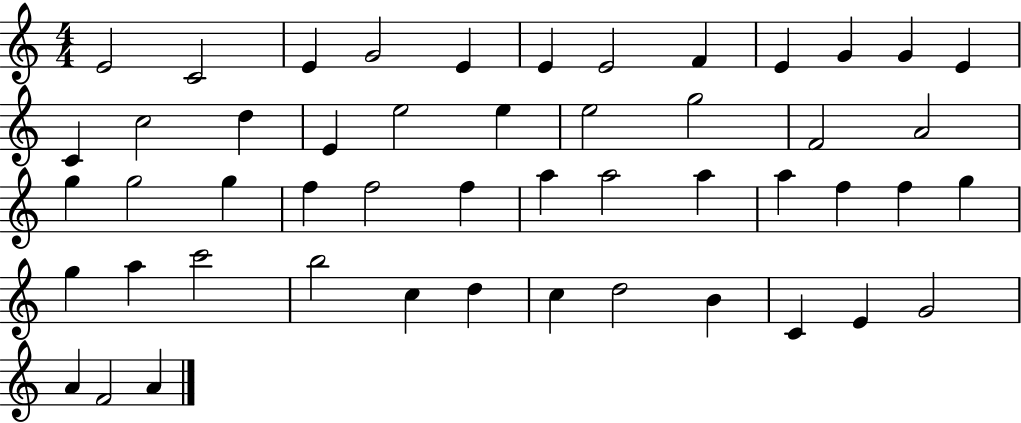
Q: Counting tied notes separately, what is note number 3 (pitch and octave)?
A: E4